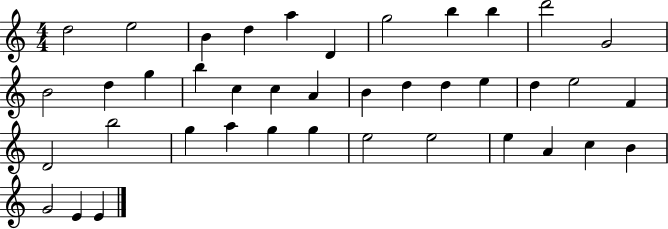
{
  \clef treble
  \numericTimeSignature
  \time 4/4
  \key c \major
  d''2 e''2 | b'4 d''4 a''4 d'4 | g''2 b''4 b''4 | d'''2 g'2 | \break b'2 d''4 g''4 | b''4 c''4 c''4 a'4 | b'4 d''4 d''4 e''4 | d''4 e''2 f'4 | \break d'2 b''2 | g''4 a''4 g''4 g''4 | e''2 e''2 | e''4 a'4 c''4 b'4 | \break g'2 e'4 e'4 | \bar "|."
}